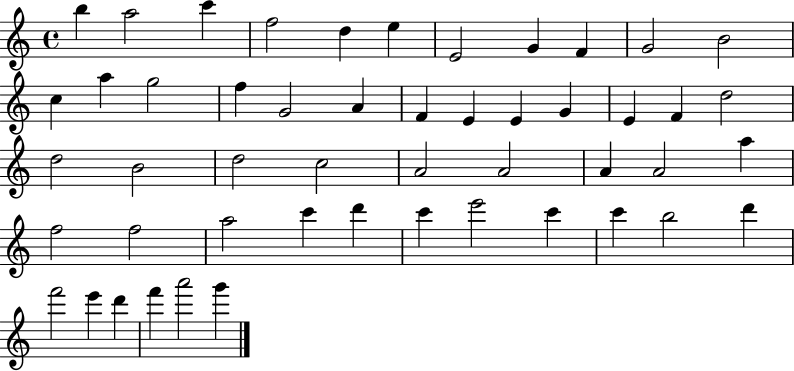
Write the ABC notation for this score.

X:1
T:
M:C
L:1/8
K:C
b2 a4 c'2 | f4 d2 e2 | E4 G2 F2 | G4 B4 |
c2 a2 g4 | f2 G4 A2 | F2 E2 E2 G2 | E2 F2 d4 |
d4 B4 | d4 c4 | A4 A4 | A2 A4 a2 |
f4 f4 | a4 c'2 d'2 | c'2 e'4 c'2 | c'2 b4 d'2 |
f'4 e'2 d'2 | f'2 a'4 g'2 |]